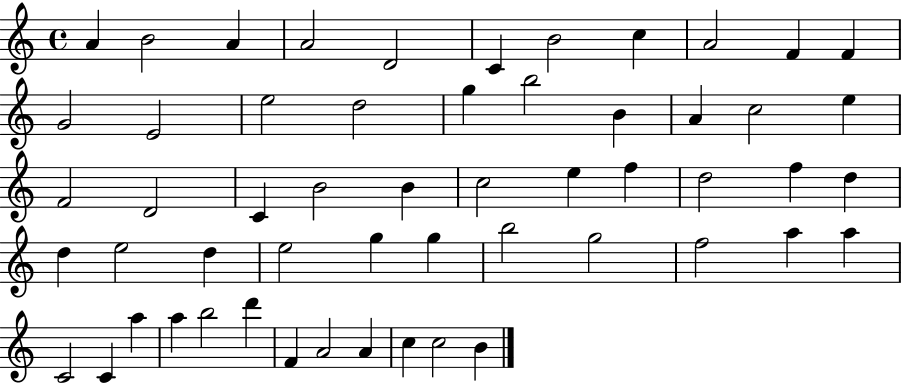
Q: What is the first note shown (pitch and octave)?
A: A4